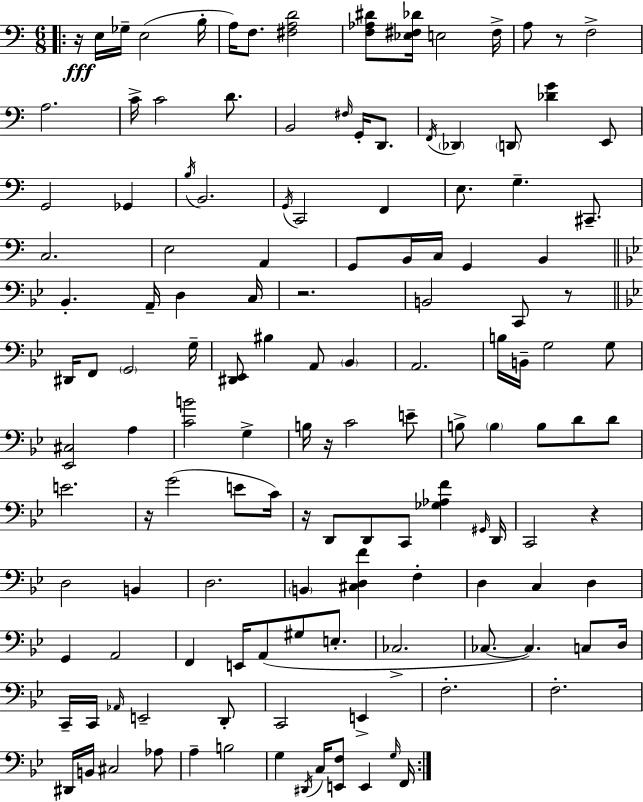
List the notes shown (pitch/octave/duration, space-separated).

R/s E3/s Gb3/s E3/h B3/s A3/s F3/e. [F#3,A3,D4]/h [F3,Ab3,D#4]/e [Eb3,F#3,Db4]/s E3/h F#3/s A3/e R/e F3/h A3/h. C4/s C4/h D4/e. B2/h {F#3/s} G2/s D2/e. {F2/s} Db2/q D2/e [Db4,G4]/q E2/e G2/h Gb2/q {B3/s} B2/h. {G2/s} C2/h F2/q E3/e. G3/q. C#2/e. C3/h. E3/h A2/q G2/e B2/s C3/s G2/q B2/q Bb2/q. A2/s D3/q C3/s R/h. B2/h C2/e R/e D#2/s F2/e G2/h G3/s [D#2,Eb2]/e B#3/q A2/e Bb2/q A2/h. B3/s B2/s G3/h G3/e [Eb2,C#3]/h A3/q [C4,B4]/h G3/q B3/s R/s C4/h E4/e B3/e B3/q B3/e D4/e D4/e E4/h. R/s G4/h E4/e C4/s R/s D2/e D2/e C2/e [Gb3,Ab3,F4]/q {G#2/s} D2/s C2/h R/q D3/h B2/q D3/h. B2/q [C#3,D3,F4]/q F3/q D3/q C3/q D3/q G2/q A2/h F2/q E2/s A2/e G#3/e E3/e. Cb3/h. Cb3/e. Cb3/q. C3/e D3/s C2/s C2/s {Ab2/s} E2/h D2/e C2/h E2/q F3/h. F3/h. D#2/s B2/s C#3/h Ab3/e A3/q B3/h G3/q {D#2/s} C3/s [E2,F3]/e E2/q {G3/s} F2/s